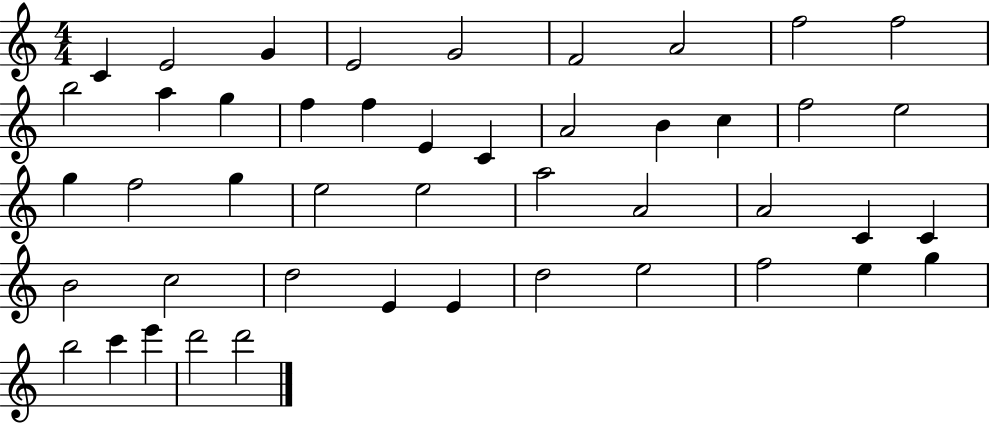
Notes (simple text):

C4/q E4/h G4/q E4/h G4/h F4/h A4/h F5/h F5/h B5/h A5/q G5/q F5/q F5/q E4/q C4/q A4/h B4/q C5/q F5/h E5/h G5/q F5/h G5/q E5/h E5/h A5/h A4/h A4/h C4/q C4/q B4/h C5/h D5/h E4/q E4/q D5/h E5/h F5/h E5/q G5/q B5/h C6/q E6/q D6/h D6/h